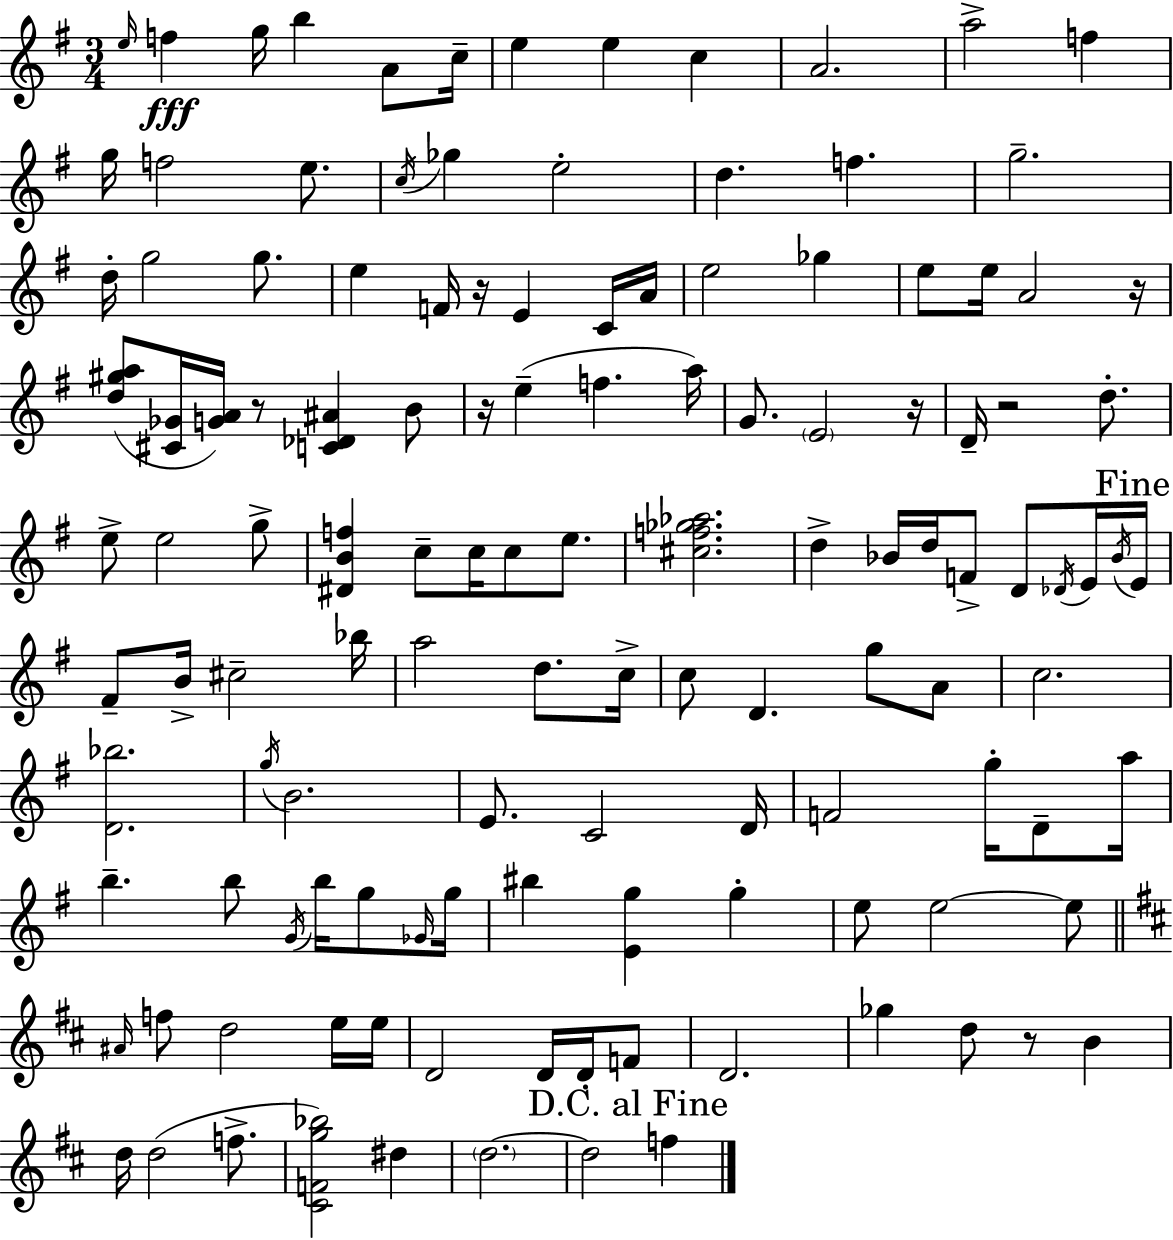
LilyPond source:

{
  \clef treble
  \numericTimeSignature
  \time 3/4
  \key g \major
  \grace { e''16 }\fff f''4 g''16 b''4 a'8 c''16-- | e''4 e''4 c''4 | a'2. | a''2-> f''4 | \break g''16 f''2 e''8. | \acciaccatura { c''16 } ges''4 e''2-. | d''4. f''4. | g''2.-- | \break d''16-. g''2 g''8. | e''4 f'16 r16 e'4 c'16 a'16 | e''2 ges''4 | e''8 e''16 a'2 r16 | \break <d'' gis'' a''>8( <cis' ges'>16 <g' a'>16) r8 <c' des' ais'>4 b'8 | r16 e''4--( f''4. a''16) | g'8. \parenthesize e'2 r16 | d'16-- r2 d''8.-. | \break e''8-> e''2 g''8-> | <dis' b' f''>4 c''8-- c''16 c''8 e''8. | <cis'' f'' ges'' aes''>2. | d''4-> bes'16 d''16 f'8-> d'8 \acciaccatura { des'16 } e'16 \acciaccatura { bes'16 } e'16 | \break \once \override Score.RehearsalMark.break-visibility = #begin-of-line-invisible \once \override Score.RehearsalMark.self-alignment-X = #RIGHT \mark "Fine" fis'8-- b'16-> cis''2-- bes''16 | a''2 d''8. c''16-> | c''8 d'4. g''8 a'8 | c''2. | \break <d' bes''>2. | \acciaccatura { g''16 } b'2. | e'8. c'2 d'16 | f'2 g''16-. d'8-- a''16 | \break b''4.-- b''8 \acciaccatura { g'16 } b''16 g''8 \grace { ges'16 } g''16 | bis''4 <e' g''>4 g''4-. | e''8 e''2~ e''8 | \bar "||" \break \key d \major \grace { ais'16 } f''8 d''2 e''16 e''16 | d'2 d'16 d'16-. f'8 | d'2. | ges''4 d''8 r8 b'4 | \break d''16 d''2( f''8.-> | <cis' f' g'' bes''>2) dis''4 | \parenthesize d''2.~ | d''2 f''4 | \break \once \override Score.RehearsalMark.break-visibility = #begin-of-line-invisible \once \override Score.RehearsalMark.self-alignment-X = #RIGHT \mark "D.C. al Fine" \bar "|."
}